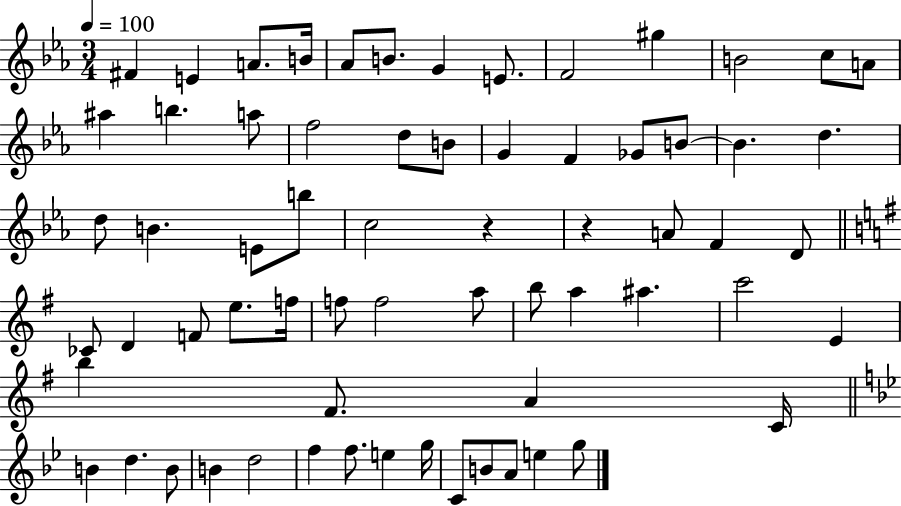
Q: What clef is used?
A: treble